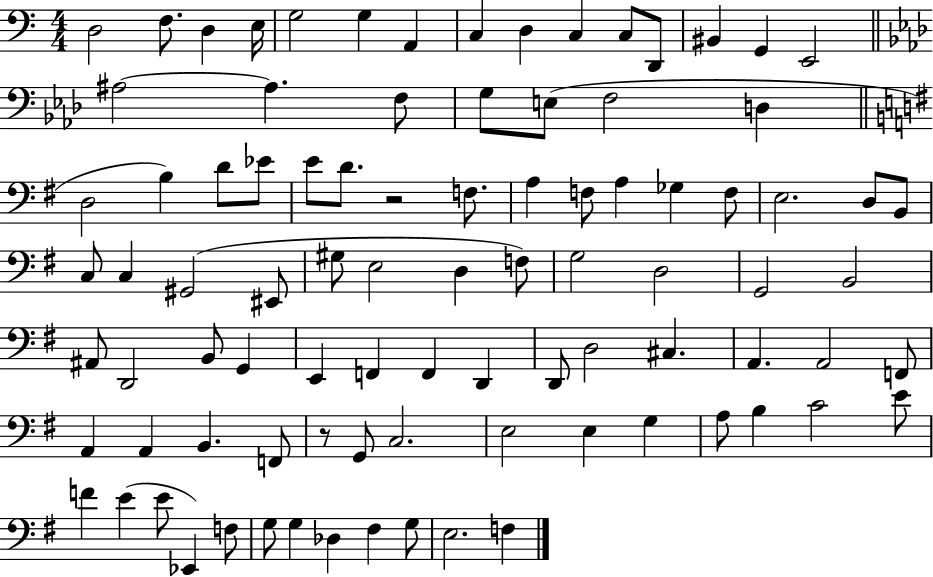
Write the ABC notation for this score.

X:1
T:
M:4/4
L:1/8
K:C clef=bass
D,4 F,3/2 D,2 E,/2 | G,4 G,2 A,,2 | C,2 D,2 C,2 C, D,, | ^B,,2 G,,2 E,,4 ||
K:Ab clef=bass
^A,4- ^A,3 F, | G, (=E, F,4 =D,2 ||
K:G clef=bass
D,4 B,2) D _E | E D3/2 z4 =F,3/2 | A,2 =F, A,2 _G,2 =F, | E,6 D, B,, |
C, C,2 (^G,,4 ^E,, | ^G, E,4 D,2 =F,) | G,4 D,4 | G,,4 B,,4 |
^A,, D,,4 B,, G,,2 | E,,2 =F,,2 =F,,2 D,,2 | D,, D,4 ^C,3 | A,,3 A,,4 =F,, |
A,,2 A,,2 B,,3 =F,, | z G,, C,6 | E,4 E,2 G,2 | A, B,2 C4 E |
=F2 (E2 E _E,,2) =F, | G, G,2 _D,2 F,2 G, | E,6 =F,2 |]